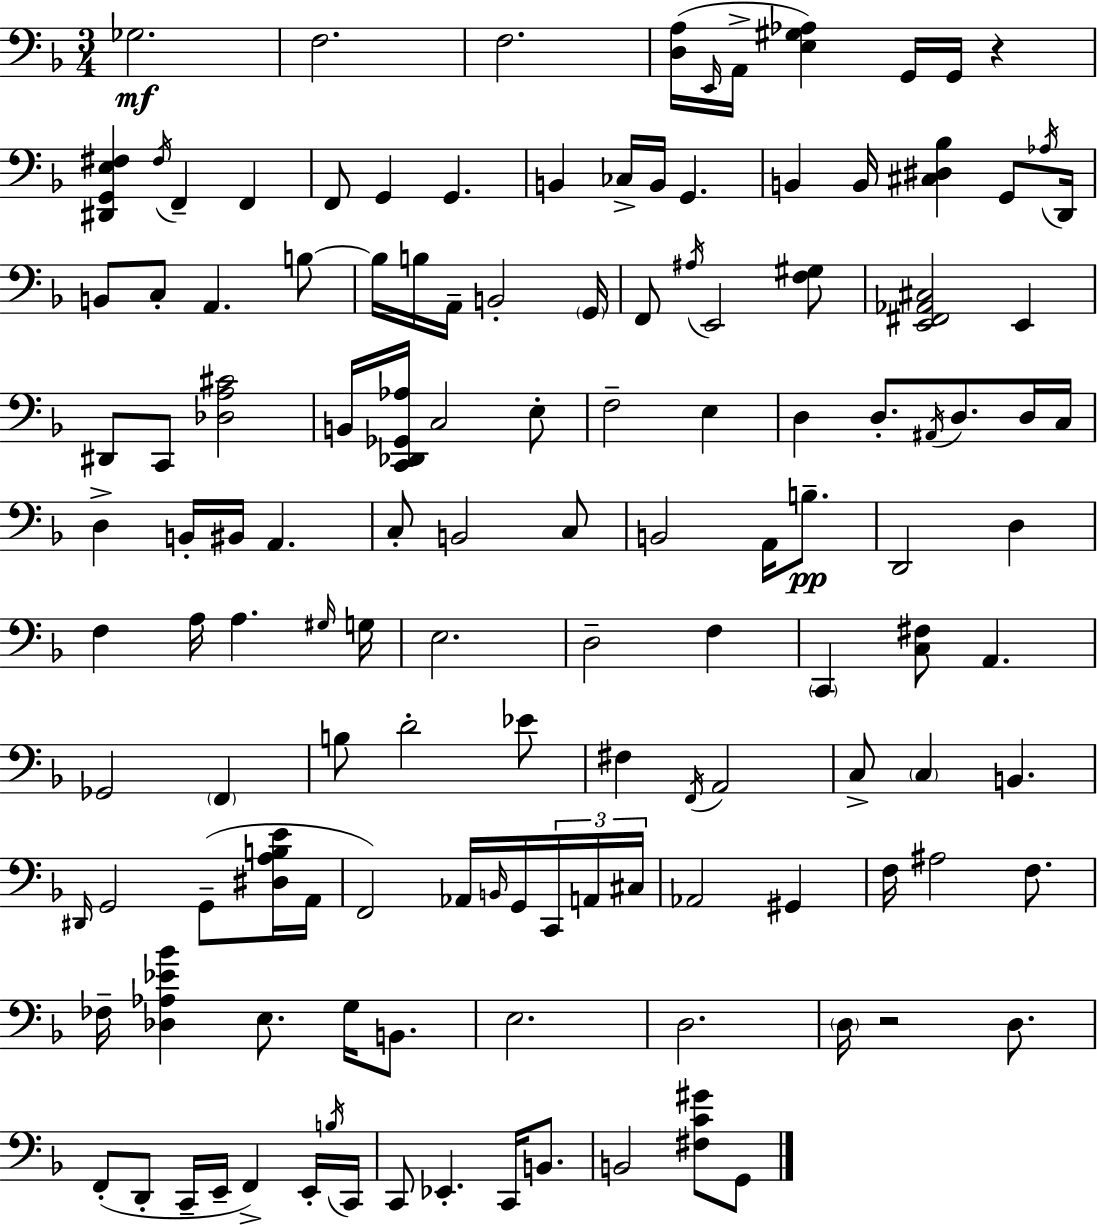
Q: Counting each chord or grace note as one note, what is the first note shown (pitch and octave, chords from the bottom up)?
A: Gb3